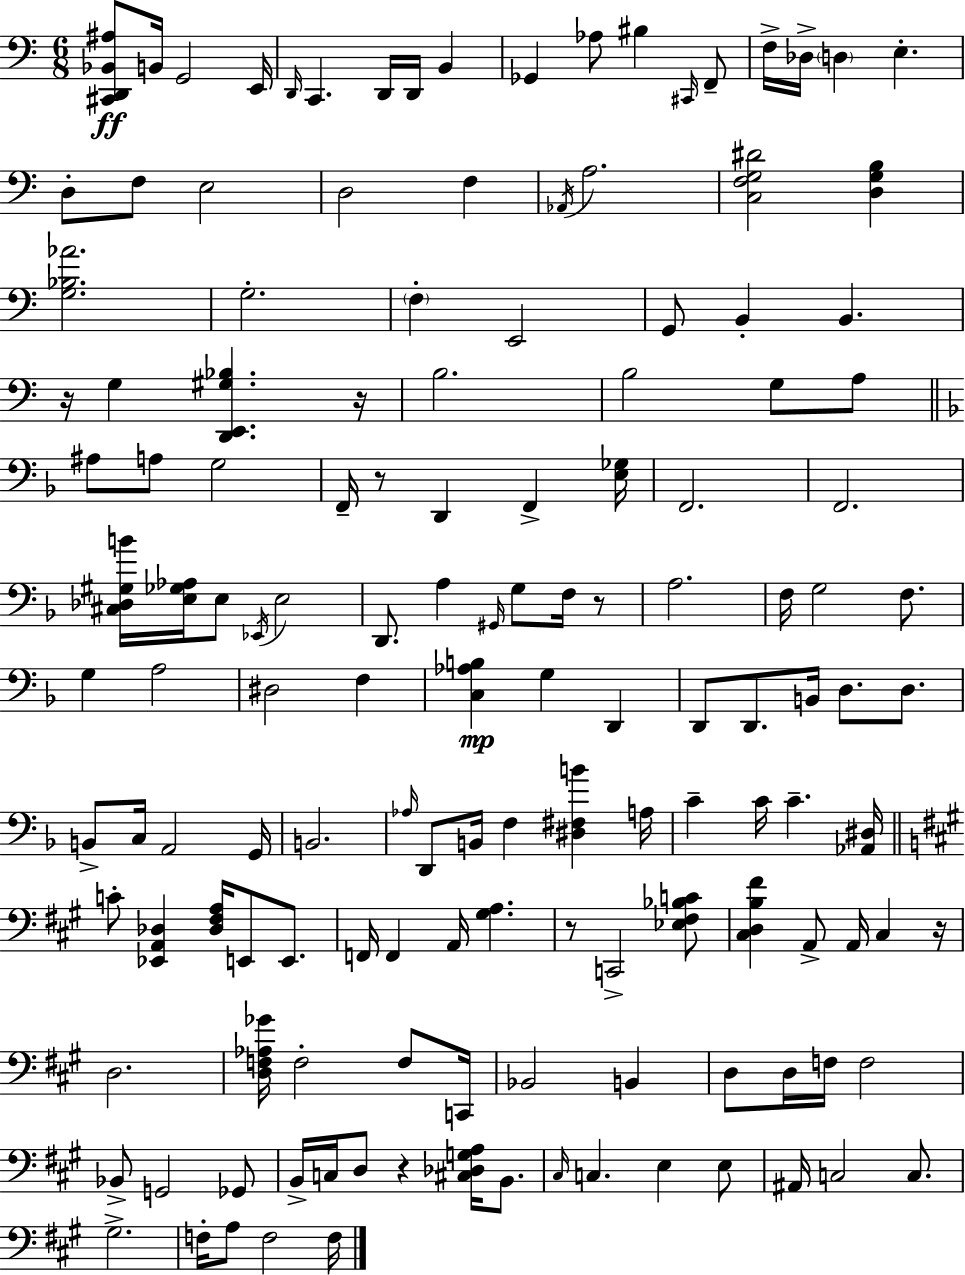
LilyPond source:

{
  \clef bass
  \numericTimeSignature
  \time 6/8
  \key a \minor
  <cis, d, bes, ais>8\ff b,16 g,2 e,16 | \grace { d,16 } c,4. d,16 d,16 b,4 | ges,4 aes8 bis4 \grace { cis,16 } f,8-- | f16-> des16-> \parenthesize d4 e4.-. | \break d8-. f8 e2 | d2 f4 | \acciaccatura { aes,16 } a2. | <c f g dis'>2 <d g b>4 | \break <g bes aes'>2. | g2.-. | \parenthesize f4-. e,2 | g,8 b,4-. b,4. | \break r16 g4 <d, e, gis bes>4. r16 | b2. | b2 g8 a8 | \bar "||" \break \key f \major ais8 a8 g2 | f,16-- r8 d,4 f,4-> <e ges>16 | f,2. | f,2. | \break <cis des gis b'>16 <e ges aes>16 e8 \acciaccatura { ees,16 } e2 | d,8. a4 \grace { gis,16 } g8 f16 r8 | a2. | f16 g2 f8. | \break g4 a2 | dis2 f4 | <c aes b>4\mp g4 d,4 | d,8 d,8. b,16 d8. d8. | \break b,8-> c16 a,2 g,16 | b,2. | \grace { aes16 } d,8 b,16 f4 <dis fis b'>4 a16 | c'4-- c'16 c'4.-- <aes, dis>16 | \break \bar "||" \break \key a \major c'8-. <ees, a, des>4 <des fis a>16 e,8 e,8. | f,16 f,4 a,16 <gis a>4. | r8 c,2-> <ees fis bes c'>8 | <cis d b fis'>4 a,8-> a,16 cis4 r16 | \break d2. | <d f aes ges'>16 f2-. f8 c,16 | bes,2 b,4 | d8 d16 f16 f2 | \break bes,8-> g,2 ges,8 | b,16-> c16 d8 r4 <cis des g a>16 b,8. | \grace { cis16 } c4. e4 e8 | ais,16 c2 c8. | \break gis2.-> | f16-. a8 f2 f16 | \bar "|."
}